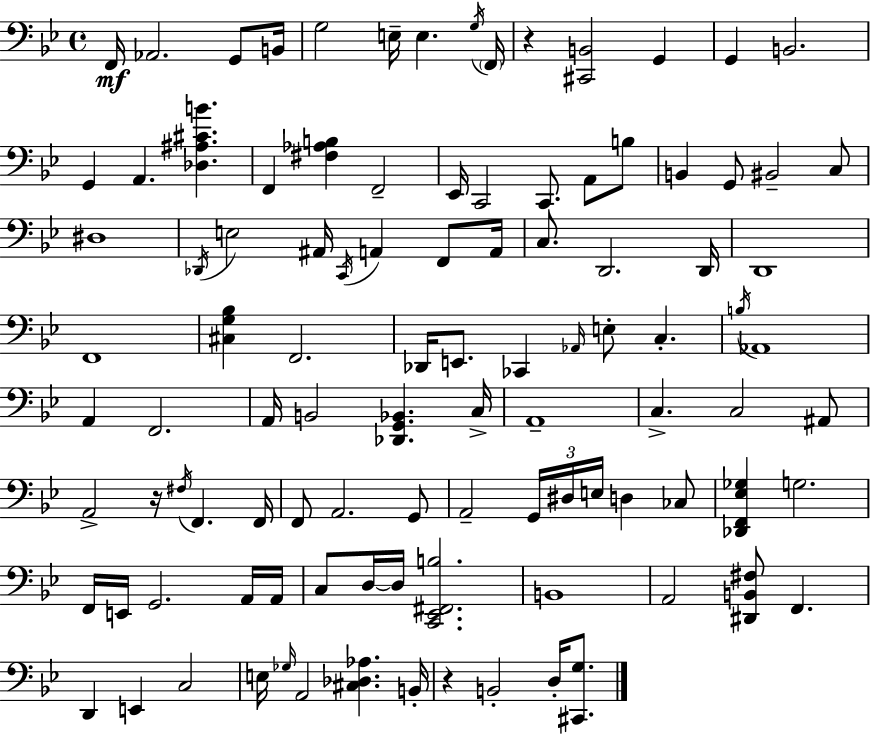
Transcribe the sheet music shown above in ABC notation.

X:1
T:
M:C
L:1/8
K:Bb clef=bass
!mf!F,,/2 _A,,6 G,, =B,,/2 | G,4 !tenuto!=E,/2 =E,3 {/G,/2} F,,/2 | z2 [^C,,=B,,]4 G,,2 | G,,2 =B,,6 |
G,,2 A,,3 [_D,^A,^C=B]3 | F,,2 [^F,_A,=B,]2 !tenuto!=F,,4 | E,,/2 C,,4 C,,3/2 A,, =B, | =B,,2 G,, !tenuto!^B,,4 C, |
^D,8 | {/_D,,/2} =E,4 ^A,,/2 {/C,,/2} =A,,2 F,, =A,,/2 | C,3/2 D,,6 D,,/2 | D,,8 |
F,,8 | [^C,G,B,]2 F,,6 | _D,,/2 =E,,3/2 _C,,2 {_A,,/2} .=E, .=C,3 | {/=B,/2} _A,,8 |
A,,2 F,,6 | A,,/2 =B,,4 [_D,,G,,_B,,]3 !accent!C,/2 | !tenuto!A,,8 | !accent!C,3 C,4 ^A,, |
!accent!A,,4 z/2 {/^F,/2} =F,,3 =F,,/2 | F,, A,,6 G,, | !tenuto!A,,4 (3G,,/2 ^D,/2 =E,/2 =D,2 _C, | [_D,,F,,E,_G,]2 =G,6 |
F,,/2 =E,,/2 G,,6 A,,/2 A,,/2 | C, D,/2- D,/2 [C,,E,,^F,,=B,]6 | =B,,8 | A,,4 [^D,,=B,,^F,] =F,,3 |
D,,2 =E,,2 C,4 | =E,/2 {_G,/2} A,,4 [^C,_D,_A,]3 .=B,,/2 | z2 .=B,,4 .D,/2 [^C,,G,]3/2 |]